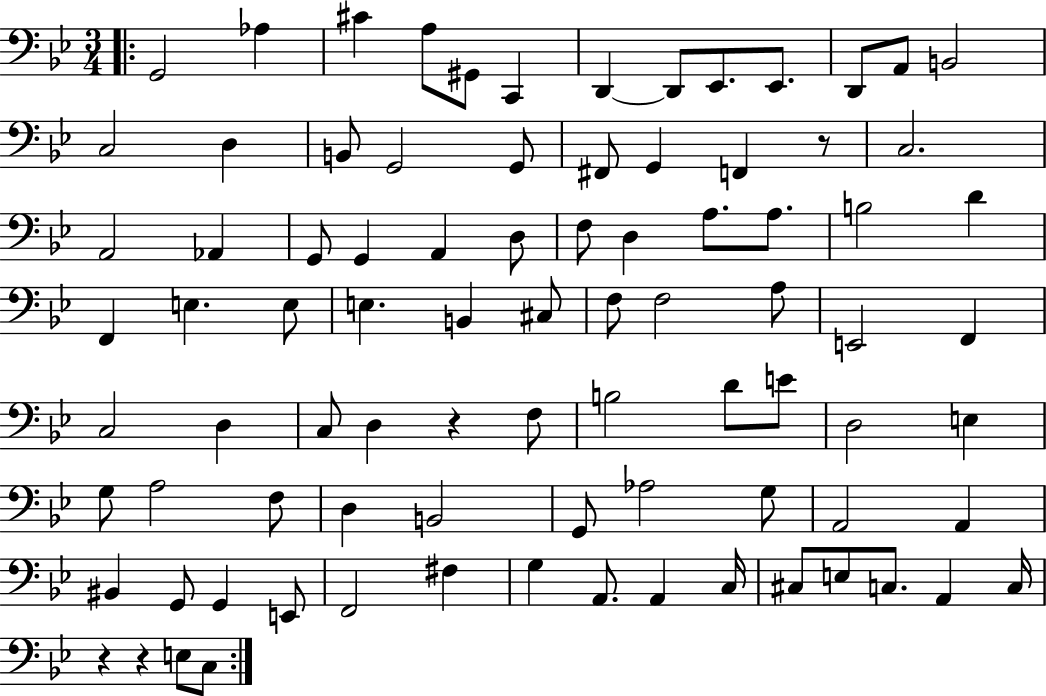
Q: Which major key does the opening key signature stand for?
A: Bb major